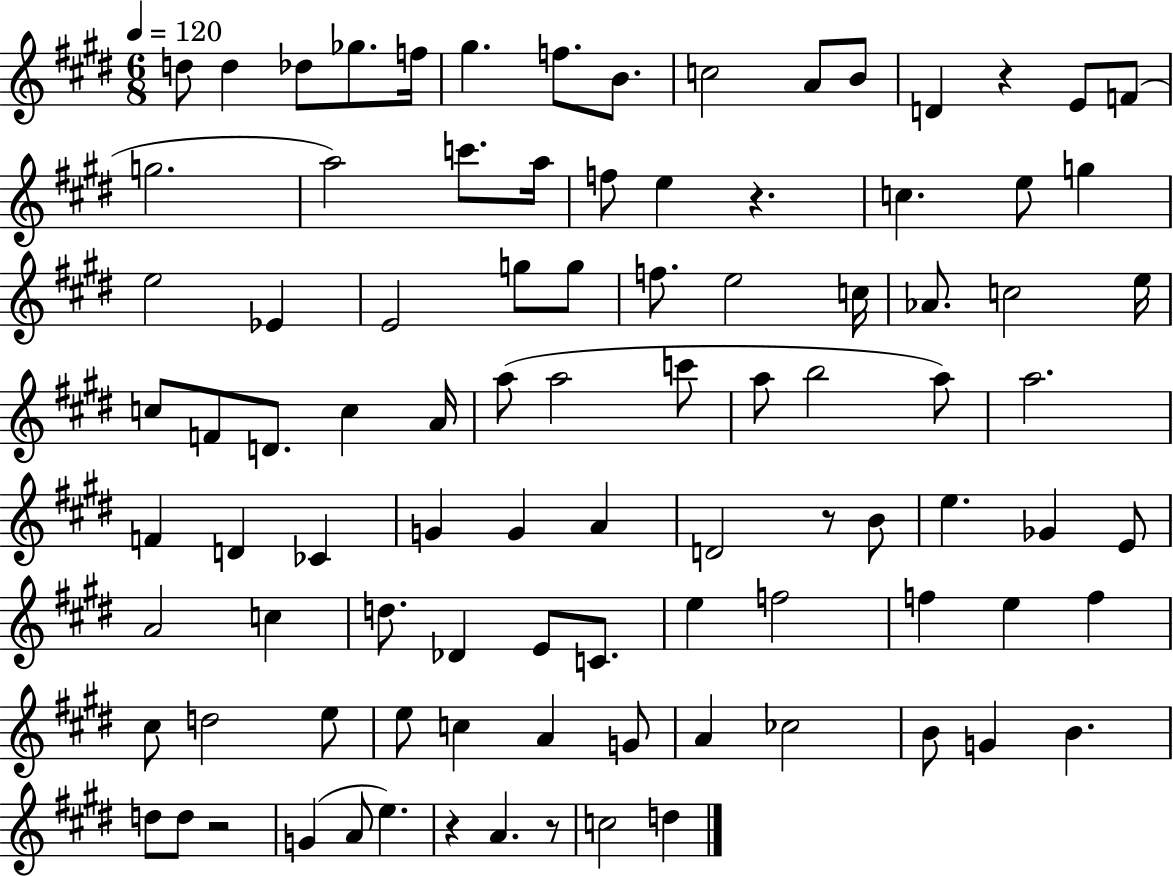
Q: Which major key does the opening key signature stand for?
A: E major